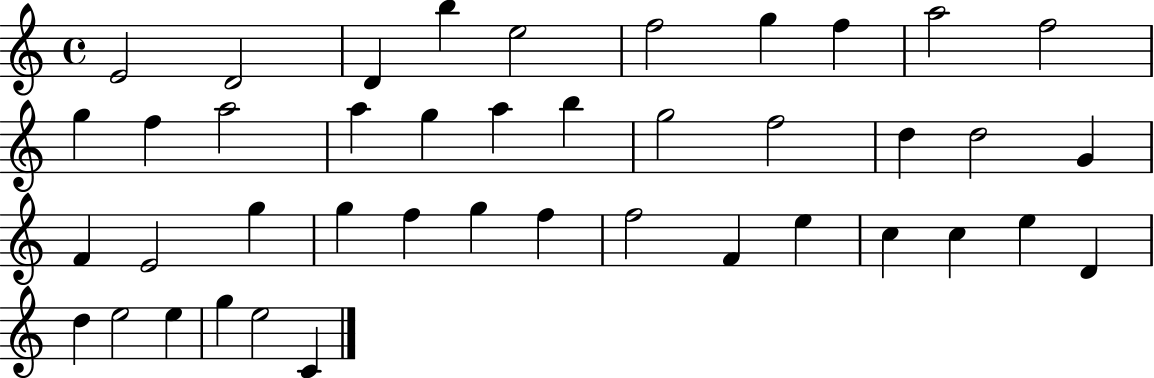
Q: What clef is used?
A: treble